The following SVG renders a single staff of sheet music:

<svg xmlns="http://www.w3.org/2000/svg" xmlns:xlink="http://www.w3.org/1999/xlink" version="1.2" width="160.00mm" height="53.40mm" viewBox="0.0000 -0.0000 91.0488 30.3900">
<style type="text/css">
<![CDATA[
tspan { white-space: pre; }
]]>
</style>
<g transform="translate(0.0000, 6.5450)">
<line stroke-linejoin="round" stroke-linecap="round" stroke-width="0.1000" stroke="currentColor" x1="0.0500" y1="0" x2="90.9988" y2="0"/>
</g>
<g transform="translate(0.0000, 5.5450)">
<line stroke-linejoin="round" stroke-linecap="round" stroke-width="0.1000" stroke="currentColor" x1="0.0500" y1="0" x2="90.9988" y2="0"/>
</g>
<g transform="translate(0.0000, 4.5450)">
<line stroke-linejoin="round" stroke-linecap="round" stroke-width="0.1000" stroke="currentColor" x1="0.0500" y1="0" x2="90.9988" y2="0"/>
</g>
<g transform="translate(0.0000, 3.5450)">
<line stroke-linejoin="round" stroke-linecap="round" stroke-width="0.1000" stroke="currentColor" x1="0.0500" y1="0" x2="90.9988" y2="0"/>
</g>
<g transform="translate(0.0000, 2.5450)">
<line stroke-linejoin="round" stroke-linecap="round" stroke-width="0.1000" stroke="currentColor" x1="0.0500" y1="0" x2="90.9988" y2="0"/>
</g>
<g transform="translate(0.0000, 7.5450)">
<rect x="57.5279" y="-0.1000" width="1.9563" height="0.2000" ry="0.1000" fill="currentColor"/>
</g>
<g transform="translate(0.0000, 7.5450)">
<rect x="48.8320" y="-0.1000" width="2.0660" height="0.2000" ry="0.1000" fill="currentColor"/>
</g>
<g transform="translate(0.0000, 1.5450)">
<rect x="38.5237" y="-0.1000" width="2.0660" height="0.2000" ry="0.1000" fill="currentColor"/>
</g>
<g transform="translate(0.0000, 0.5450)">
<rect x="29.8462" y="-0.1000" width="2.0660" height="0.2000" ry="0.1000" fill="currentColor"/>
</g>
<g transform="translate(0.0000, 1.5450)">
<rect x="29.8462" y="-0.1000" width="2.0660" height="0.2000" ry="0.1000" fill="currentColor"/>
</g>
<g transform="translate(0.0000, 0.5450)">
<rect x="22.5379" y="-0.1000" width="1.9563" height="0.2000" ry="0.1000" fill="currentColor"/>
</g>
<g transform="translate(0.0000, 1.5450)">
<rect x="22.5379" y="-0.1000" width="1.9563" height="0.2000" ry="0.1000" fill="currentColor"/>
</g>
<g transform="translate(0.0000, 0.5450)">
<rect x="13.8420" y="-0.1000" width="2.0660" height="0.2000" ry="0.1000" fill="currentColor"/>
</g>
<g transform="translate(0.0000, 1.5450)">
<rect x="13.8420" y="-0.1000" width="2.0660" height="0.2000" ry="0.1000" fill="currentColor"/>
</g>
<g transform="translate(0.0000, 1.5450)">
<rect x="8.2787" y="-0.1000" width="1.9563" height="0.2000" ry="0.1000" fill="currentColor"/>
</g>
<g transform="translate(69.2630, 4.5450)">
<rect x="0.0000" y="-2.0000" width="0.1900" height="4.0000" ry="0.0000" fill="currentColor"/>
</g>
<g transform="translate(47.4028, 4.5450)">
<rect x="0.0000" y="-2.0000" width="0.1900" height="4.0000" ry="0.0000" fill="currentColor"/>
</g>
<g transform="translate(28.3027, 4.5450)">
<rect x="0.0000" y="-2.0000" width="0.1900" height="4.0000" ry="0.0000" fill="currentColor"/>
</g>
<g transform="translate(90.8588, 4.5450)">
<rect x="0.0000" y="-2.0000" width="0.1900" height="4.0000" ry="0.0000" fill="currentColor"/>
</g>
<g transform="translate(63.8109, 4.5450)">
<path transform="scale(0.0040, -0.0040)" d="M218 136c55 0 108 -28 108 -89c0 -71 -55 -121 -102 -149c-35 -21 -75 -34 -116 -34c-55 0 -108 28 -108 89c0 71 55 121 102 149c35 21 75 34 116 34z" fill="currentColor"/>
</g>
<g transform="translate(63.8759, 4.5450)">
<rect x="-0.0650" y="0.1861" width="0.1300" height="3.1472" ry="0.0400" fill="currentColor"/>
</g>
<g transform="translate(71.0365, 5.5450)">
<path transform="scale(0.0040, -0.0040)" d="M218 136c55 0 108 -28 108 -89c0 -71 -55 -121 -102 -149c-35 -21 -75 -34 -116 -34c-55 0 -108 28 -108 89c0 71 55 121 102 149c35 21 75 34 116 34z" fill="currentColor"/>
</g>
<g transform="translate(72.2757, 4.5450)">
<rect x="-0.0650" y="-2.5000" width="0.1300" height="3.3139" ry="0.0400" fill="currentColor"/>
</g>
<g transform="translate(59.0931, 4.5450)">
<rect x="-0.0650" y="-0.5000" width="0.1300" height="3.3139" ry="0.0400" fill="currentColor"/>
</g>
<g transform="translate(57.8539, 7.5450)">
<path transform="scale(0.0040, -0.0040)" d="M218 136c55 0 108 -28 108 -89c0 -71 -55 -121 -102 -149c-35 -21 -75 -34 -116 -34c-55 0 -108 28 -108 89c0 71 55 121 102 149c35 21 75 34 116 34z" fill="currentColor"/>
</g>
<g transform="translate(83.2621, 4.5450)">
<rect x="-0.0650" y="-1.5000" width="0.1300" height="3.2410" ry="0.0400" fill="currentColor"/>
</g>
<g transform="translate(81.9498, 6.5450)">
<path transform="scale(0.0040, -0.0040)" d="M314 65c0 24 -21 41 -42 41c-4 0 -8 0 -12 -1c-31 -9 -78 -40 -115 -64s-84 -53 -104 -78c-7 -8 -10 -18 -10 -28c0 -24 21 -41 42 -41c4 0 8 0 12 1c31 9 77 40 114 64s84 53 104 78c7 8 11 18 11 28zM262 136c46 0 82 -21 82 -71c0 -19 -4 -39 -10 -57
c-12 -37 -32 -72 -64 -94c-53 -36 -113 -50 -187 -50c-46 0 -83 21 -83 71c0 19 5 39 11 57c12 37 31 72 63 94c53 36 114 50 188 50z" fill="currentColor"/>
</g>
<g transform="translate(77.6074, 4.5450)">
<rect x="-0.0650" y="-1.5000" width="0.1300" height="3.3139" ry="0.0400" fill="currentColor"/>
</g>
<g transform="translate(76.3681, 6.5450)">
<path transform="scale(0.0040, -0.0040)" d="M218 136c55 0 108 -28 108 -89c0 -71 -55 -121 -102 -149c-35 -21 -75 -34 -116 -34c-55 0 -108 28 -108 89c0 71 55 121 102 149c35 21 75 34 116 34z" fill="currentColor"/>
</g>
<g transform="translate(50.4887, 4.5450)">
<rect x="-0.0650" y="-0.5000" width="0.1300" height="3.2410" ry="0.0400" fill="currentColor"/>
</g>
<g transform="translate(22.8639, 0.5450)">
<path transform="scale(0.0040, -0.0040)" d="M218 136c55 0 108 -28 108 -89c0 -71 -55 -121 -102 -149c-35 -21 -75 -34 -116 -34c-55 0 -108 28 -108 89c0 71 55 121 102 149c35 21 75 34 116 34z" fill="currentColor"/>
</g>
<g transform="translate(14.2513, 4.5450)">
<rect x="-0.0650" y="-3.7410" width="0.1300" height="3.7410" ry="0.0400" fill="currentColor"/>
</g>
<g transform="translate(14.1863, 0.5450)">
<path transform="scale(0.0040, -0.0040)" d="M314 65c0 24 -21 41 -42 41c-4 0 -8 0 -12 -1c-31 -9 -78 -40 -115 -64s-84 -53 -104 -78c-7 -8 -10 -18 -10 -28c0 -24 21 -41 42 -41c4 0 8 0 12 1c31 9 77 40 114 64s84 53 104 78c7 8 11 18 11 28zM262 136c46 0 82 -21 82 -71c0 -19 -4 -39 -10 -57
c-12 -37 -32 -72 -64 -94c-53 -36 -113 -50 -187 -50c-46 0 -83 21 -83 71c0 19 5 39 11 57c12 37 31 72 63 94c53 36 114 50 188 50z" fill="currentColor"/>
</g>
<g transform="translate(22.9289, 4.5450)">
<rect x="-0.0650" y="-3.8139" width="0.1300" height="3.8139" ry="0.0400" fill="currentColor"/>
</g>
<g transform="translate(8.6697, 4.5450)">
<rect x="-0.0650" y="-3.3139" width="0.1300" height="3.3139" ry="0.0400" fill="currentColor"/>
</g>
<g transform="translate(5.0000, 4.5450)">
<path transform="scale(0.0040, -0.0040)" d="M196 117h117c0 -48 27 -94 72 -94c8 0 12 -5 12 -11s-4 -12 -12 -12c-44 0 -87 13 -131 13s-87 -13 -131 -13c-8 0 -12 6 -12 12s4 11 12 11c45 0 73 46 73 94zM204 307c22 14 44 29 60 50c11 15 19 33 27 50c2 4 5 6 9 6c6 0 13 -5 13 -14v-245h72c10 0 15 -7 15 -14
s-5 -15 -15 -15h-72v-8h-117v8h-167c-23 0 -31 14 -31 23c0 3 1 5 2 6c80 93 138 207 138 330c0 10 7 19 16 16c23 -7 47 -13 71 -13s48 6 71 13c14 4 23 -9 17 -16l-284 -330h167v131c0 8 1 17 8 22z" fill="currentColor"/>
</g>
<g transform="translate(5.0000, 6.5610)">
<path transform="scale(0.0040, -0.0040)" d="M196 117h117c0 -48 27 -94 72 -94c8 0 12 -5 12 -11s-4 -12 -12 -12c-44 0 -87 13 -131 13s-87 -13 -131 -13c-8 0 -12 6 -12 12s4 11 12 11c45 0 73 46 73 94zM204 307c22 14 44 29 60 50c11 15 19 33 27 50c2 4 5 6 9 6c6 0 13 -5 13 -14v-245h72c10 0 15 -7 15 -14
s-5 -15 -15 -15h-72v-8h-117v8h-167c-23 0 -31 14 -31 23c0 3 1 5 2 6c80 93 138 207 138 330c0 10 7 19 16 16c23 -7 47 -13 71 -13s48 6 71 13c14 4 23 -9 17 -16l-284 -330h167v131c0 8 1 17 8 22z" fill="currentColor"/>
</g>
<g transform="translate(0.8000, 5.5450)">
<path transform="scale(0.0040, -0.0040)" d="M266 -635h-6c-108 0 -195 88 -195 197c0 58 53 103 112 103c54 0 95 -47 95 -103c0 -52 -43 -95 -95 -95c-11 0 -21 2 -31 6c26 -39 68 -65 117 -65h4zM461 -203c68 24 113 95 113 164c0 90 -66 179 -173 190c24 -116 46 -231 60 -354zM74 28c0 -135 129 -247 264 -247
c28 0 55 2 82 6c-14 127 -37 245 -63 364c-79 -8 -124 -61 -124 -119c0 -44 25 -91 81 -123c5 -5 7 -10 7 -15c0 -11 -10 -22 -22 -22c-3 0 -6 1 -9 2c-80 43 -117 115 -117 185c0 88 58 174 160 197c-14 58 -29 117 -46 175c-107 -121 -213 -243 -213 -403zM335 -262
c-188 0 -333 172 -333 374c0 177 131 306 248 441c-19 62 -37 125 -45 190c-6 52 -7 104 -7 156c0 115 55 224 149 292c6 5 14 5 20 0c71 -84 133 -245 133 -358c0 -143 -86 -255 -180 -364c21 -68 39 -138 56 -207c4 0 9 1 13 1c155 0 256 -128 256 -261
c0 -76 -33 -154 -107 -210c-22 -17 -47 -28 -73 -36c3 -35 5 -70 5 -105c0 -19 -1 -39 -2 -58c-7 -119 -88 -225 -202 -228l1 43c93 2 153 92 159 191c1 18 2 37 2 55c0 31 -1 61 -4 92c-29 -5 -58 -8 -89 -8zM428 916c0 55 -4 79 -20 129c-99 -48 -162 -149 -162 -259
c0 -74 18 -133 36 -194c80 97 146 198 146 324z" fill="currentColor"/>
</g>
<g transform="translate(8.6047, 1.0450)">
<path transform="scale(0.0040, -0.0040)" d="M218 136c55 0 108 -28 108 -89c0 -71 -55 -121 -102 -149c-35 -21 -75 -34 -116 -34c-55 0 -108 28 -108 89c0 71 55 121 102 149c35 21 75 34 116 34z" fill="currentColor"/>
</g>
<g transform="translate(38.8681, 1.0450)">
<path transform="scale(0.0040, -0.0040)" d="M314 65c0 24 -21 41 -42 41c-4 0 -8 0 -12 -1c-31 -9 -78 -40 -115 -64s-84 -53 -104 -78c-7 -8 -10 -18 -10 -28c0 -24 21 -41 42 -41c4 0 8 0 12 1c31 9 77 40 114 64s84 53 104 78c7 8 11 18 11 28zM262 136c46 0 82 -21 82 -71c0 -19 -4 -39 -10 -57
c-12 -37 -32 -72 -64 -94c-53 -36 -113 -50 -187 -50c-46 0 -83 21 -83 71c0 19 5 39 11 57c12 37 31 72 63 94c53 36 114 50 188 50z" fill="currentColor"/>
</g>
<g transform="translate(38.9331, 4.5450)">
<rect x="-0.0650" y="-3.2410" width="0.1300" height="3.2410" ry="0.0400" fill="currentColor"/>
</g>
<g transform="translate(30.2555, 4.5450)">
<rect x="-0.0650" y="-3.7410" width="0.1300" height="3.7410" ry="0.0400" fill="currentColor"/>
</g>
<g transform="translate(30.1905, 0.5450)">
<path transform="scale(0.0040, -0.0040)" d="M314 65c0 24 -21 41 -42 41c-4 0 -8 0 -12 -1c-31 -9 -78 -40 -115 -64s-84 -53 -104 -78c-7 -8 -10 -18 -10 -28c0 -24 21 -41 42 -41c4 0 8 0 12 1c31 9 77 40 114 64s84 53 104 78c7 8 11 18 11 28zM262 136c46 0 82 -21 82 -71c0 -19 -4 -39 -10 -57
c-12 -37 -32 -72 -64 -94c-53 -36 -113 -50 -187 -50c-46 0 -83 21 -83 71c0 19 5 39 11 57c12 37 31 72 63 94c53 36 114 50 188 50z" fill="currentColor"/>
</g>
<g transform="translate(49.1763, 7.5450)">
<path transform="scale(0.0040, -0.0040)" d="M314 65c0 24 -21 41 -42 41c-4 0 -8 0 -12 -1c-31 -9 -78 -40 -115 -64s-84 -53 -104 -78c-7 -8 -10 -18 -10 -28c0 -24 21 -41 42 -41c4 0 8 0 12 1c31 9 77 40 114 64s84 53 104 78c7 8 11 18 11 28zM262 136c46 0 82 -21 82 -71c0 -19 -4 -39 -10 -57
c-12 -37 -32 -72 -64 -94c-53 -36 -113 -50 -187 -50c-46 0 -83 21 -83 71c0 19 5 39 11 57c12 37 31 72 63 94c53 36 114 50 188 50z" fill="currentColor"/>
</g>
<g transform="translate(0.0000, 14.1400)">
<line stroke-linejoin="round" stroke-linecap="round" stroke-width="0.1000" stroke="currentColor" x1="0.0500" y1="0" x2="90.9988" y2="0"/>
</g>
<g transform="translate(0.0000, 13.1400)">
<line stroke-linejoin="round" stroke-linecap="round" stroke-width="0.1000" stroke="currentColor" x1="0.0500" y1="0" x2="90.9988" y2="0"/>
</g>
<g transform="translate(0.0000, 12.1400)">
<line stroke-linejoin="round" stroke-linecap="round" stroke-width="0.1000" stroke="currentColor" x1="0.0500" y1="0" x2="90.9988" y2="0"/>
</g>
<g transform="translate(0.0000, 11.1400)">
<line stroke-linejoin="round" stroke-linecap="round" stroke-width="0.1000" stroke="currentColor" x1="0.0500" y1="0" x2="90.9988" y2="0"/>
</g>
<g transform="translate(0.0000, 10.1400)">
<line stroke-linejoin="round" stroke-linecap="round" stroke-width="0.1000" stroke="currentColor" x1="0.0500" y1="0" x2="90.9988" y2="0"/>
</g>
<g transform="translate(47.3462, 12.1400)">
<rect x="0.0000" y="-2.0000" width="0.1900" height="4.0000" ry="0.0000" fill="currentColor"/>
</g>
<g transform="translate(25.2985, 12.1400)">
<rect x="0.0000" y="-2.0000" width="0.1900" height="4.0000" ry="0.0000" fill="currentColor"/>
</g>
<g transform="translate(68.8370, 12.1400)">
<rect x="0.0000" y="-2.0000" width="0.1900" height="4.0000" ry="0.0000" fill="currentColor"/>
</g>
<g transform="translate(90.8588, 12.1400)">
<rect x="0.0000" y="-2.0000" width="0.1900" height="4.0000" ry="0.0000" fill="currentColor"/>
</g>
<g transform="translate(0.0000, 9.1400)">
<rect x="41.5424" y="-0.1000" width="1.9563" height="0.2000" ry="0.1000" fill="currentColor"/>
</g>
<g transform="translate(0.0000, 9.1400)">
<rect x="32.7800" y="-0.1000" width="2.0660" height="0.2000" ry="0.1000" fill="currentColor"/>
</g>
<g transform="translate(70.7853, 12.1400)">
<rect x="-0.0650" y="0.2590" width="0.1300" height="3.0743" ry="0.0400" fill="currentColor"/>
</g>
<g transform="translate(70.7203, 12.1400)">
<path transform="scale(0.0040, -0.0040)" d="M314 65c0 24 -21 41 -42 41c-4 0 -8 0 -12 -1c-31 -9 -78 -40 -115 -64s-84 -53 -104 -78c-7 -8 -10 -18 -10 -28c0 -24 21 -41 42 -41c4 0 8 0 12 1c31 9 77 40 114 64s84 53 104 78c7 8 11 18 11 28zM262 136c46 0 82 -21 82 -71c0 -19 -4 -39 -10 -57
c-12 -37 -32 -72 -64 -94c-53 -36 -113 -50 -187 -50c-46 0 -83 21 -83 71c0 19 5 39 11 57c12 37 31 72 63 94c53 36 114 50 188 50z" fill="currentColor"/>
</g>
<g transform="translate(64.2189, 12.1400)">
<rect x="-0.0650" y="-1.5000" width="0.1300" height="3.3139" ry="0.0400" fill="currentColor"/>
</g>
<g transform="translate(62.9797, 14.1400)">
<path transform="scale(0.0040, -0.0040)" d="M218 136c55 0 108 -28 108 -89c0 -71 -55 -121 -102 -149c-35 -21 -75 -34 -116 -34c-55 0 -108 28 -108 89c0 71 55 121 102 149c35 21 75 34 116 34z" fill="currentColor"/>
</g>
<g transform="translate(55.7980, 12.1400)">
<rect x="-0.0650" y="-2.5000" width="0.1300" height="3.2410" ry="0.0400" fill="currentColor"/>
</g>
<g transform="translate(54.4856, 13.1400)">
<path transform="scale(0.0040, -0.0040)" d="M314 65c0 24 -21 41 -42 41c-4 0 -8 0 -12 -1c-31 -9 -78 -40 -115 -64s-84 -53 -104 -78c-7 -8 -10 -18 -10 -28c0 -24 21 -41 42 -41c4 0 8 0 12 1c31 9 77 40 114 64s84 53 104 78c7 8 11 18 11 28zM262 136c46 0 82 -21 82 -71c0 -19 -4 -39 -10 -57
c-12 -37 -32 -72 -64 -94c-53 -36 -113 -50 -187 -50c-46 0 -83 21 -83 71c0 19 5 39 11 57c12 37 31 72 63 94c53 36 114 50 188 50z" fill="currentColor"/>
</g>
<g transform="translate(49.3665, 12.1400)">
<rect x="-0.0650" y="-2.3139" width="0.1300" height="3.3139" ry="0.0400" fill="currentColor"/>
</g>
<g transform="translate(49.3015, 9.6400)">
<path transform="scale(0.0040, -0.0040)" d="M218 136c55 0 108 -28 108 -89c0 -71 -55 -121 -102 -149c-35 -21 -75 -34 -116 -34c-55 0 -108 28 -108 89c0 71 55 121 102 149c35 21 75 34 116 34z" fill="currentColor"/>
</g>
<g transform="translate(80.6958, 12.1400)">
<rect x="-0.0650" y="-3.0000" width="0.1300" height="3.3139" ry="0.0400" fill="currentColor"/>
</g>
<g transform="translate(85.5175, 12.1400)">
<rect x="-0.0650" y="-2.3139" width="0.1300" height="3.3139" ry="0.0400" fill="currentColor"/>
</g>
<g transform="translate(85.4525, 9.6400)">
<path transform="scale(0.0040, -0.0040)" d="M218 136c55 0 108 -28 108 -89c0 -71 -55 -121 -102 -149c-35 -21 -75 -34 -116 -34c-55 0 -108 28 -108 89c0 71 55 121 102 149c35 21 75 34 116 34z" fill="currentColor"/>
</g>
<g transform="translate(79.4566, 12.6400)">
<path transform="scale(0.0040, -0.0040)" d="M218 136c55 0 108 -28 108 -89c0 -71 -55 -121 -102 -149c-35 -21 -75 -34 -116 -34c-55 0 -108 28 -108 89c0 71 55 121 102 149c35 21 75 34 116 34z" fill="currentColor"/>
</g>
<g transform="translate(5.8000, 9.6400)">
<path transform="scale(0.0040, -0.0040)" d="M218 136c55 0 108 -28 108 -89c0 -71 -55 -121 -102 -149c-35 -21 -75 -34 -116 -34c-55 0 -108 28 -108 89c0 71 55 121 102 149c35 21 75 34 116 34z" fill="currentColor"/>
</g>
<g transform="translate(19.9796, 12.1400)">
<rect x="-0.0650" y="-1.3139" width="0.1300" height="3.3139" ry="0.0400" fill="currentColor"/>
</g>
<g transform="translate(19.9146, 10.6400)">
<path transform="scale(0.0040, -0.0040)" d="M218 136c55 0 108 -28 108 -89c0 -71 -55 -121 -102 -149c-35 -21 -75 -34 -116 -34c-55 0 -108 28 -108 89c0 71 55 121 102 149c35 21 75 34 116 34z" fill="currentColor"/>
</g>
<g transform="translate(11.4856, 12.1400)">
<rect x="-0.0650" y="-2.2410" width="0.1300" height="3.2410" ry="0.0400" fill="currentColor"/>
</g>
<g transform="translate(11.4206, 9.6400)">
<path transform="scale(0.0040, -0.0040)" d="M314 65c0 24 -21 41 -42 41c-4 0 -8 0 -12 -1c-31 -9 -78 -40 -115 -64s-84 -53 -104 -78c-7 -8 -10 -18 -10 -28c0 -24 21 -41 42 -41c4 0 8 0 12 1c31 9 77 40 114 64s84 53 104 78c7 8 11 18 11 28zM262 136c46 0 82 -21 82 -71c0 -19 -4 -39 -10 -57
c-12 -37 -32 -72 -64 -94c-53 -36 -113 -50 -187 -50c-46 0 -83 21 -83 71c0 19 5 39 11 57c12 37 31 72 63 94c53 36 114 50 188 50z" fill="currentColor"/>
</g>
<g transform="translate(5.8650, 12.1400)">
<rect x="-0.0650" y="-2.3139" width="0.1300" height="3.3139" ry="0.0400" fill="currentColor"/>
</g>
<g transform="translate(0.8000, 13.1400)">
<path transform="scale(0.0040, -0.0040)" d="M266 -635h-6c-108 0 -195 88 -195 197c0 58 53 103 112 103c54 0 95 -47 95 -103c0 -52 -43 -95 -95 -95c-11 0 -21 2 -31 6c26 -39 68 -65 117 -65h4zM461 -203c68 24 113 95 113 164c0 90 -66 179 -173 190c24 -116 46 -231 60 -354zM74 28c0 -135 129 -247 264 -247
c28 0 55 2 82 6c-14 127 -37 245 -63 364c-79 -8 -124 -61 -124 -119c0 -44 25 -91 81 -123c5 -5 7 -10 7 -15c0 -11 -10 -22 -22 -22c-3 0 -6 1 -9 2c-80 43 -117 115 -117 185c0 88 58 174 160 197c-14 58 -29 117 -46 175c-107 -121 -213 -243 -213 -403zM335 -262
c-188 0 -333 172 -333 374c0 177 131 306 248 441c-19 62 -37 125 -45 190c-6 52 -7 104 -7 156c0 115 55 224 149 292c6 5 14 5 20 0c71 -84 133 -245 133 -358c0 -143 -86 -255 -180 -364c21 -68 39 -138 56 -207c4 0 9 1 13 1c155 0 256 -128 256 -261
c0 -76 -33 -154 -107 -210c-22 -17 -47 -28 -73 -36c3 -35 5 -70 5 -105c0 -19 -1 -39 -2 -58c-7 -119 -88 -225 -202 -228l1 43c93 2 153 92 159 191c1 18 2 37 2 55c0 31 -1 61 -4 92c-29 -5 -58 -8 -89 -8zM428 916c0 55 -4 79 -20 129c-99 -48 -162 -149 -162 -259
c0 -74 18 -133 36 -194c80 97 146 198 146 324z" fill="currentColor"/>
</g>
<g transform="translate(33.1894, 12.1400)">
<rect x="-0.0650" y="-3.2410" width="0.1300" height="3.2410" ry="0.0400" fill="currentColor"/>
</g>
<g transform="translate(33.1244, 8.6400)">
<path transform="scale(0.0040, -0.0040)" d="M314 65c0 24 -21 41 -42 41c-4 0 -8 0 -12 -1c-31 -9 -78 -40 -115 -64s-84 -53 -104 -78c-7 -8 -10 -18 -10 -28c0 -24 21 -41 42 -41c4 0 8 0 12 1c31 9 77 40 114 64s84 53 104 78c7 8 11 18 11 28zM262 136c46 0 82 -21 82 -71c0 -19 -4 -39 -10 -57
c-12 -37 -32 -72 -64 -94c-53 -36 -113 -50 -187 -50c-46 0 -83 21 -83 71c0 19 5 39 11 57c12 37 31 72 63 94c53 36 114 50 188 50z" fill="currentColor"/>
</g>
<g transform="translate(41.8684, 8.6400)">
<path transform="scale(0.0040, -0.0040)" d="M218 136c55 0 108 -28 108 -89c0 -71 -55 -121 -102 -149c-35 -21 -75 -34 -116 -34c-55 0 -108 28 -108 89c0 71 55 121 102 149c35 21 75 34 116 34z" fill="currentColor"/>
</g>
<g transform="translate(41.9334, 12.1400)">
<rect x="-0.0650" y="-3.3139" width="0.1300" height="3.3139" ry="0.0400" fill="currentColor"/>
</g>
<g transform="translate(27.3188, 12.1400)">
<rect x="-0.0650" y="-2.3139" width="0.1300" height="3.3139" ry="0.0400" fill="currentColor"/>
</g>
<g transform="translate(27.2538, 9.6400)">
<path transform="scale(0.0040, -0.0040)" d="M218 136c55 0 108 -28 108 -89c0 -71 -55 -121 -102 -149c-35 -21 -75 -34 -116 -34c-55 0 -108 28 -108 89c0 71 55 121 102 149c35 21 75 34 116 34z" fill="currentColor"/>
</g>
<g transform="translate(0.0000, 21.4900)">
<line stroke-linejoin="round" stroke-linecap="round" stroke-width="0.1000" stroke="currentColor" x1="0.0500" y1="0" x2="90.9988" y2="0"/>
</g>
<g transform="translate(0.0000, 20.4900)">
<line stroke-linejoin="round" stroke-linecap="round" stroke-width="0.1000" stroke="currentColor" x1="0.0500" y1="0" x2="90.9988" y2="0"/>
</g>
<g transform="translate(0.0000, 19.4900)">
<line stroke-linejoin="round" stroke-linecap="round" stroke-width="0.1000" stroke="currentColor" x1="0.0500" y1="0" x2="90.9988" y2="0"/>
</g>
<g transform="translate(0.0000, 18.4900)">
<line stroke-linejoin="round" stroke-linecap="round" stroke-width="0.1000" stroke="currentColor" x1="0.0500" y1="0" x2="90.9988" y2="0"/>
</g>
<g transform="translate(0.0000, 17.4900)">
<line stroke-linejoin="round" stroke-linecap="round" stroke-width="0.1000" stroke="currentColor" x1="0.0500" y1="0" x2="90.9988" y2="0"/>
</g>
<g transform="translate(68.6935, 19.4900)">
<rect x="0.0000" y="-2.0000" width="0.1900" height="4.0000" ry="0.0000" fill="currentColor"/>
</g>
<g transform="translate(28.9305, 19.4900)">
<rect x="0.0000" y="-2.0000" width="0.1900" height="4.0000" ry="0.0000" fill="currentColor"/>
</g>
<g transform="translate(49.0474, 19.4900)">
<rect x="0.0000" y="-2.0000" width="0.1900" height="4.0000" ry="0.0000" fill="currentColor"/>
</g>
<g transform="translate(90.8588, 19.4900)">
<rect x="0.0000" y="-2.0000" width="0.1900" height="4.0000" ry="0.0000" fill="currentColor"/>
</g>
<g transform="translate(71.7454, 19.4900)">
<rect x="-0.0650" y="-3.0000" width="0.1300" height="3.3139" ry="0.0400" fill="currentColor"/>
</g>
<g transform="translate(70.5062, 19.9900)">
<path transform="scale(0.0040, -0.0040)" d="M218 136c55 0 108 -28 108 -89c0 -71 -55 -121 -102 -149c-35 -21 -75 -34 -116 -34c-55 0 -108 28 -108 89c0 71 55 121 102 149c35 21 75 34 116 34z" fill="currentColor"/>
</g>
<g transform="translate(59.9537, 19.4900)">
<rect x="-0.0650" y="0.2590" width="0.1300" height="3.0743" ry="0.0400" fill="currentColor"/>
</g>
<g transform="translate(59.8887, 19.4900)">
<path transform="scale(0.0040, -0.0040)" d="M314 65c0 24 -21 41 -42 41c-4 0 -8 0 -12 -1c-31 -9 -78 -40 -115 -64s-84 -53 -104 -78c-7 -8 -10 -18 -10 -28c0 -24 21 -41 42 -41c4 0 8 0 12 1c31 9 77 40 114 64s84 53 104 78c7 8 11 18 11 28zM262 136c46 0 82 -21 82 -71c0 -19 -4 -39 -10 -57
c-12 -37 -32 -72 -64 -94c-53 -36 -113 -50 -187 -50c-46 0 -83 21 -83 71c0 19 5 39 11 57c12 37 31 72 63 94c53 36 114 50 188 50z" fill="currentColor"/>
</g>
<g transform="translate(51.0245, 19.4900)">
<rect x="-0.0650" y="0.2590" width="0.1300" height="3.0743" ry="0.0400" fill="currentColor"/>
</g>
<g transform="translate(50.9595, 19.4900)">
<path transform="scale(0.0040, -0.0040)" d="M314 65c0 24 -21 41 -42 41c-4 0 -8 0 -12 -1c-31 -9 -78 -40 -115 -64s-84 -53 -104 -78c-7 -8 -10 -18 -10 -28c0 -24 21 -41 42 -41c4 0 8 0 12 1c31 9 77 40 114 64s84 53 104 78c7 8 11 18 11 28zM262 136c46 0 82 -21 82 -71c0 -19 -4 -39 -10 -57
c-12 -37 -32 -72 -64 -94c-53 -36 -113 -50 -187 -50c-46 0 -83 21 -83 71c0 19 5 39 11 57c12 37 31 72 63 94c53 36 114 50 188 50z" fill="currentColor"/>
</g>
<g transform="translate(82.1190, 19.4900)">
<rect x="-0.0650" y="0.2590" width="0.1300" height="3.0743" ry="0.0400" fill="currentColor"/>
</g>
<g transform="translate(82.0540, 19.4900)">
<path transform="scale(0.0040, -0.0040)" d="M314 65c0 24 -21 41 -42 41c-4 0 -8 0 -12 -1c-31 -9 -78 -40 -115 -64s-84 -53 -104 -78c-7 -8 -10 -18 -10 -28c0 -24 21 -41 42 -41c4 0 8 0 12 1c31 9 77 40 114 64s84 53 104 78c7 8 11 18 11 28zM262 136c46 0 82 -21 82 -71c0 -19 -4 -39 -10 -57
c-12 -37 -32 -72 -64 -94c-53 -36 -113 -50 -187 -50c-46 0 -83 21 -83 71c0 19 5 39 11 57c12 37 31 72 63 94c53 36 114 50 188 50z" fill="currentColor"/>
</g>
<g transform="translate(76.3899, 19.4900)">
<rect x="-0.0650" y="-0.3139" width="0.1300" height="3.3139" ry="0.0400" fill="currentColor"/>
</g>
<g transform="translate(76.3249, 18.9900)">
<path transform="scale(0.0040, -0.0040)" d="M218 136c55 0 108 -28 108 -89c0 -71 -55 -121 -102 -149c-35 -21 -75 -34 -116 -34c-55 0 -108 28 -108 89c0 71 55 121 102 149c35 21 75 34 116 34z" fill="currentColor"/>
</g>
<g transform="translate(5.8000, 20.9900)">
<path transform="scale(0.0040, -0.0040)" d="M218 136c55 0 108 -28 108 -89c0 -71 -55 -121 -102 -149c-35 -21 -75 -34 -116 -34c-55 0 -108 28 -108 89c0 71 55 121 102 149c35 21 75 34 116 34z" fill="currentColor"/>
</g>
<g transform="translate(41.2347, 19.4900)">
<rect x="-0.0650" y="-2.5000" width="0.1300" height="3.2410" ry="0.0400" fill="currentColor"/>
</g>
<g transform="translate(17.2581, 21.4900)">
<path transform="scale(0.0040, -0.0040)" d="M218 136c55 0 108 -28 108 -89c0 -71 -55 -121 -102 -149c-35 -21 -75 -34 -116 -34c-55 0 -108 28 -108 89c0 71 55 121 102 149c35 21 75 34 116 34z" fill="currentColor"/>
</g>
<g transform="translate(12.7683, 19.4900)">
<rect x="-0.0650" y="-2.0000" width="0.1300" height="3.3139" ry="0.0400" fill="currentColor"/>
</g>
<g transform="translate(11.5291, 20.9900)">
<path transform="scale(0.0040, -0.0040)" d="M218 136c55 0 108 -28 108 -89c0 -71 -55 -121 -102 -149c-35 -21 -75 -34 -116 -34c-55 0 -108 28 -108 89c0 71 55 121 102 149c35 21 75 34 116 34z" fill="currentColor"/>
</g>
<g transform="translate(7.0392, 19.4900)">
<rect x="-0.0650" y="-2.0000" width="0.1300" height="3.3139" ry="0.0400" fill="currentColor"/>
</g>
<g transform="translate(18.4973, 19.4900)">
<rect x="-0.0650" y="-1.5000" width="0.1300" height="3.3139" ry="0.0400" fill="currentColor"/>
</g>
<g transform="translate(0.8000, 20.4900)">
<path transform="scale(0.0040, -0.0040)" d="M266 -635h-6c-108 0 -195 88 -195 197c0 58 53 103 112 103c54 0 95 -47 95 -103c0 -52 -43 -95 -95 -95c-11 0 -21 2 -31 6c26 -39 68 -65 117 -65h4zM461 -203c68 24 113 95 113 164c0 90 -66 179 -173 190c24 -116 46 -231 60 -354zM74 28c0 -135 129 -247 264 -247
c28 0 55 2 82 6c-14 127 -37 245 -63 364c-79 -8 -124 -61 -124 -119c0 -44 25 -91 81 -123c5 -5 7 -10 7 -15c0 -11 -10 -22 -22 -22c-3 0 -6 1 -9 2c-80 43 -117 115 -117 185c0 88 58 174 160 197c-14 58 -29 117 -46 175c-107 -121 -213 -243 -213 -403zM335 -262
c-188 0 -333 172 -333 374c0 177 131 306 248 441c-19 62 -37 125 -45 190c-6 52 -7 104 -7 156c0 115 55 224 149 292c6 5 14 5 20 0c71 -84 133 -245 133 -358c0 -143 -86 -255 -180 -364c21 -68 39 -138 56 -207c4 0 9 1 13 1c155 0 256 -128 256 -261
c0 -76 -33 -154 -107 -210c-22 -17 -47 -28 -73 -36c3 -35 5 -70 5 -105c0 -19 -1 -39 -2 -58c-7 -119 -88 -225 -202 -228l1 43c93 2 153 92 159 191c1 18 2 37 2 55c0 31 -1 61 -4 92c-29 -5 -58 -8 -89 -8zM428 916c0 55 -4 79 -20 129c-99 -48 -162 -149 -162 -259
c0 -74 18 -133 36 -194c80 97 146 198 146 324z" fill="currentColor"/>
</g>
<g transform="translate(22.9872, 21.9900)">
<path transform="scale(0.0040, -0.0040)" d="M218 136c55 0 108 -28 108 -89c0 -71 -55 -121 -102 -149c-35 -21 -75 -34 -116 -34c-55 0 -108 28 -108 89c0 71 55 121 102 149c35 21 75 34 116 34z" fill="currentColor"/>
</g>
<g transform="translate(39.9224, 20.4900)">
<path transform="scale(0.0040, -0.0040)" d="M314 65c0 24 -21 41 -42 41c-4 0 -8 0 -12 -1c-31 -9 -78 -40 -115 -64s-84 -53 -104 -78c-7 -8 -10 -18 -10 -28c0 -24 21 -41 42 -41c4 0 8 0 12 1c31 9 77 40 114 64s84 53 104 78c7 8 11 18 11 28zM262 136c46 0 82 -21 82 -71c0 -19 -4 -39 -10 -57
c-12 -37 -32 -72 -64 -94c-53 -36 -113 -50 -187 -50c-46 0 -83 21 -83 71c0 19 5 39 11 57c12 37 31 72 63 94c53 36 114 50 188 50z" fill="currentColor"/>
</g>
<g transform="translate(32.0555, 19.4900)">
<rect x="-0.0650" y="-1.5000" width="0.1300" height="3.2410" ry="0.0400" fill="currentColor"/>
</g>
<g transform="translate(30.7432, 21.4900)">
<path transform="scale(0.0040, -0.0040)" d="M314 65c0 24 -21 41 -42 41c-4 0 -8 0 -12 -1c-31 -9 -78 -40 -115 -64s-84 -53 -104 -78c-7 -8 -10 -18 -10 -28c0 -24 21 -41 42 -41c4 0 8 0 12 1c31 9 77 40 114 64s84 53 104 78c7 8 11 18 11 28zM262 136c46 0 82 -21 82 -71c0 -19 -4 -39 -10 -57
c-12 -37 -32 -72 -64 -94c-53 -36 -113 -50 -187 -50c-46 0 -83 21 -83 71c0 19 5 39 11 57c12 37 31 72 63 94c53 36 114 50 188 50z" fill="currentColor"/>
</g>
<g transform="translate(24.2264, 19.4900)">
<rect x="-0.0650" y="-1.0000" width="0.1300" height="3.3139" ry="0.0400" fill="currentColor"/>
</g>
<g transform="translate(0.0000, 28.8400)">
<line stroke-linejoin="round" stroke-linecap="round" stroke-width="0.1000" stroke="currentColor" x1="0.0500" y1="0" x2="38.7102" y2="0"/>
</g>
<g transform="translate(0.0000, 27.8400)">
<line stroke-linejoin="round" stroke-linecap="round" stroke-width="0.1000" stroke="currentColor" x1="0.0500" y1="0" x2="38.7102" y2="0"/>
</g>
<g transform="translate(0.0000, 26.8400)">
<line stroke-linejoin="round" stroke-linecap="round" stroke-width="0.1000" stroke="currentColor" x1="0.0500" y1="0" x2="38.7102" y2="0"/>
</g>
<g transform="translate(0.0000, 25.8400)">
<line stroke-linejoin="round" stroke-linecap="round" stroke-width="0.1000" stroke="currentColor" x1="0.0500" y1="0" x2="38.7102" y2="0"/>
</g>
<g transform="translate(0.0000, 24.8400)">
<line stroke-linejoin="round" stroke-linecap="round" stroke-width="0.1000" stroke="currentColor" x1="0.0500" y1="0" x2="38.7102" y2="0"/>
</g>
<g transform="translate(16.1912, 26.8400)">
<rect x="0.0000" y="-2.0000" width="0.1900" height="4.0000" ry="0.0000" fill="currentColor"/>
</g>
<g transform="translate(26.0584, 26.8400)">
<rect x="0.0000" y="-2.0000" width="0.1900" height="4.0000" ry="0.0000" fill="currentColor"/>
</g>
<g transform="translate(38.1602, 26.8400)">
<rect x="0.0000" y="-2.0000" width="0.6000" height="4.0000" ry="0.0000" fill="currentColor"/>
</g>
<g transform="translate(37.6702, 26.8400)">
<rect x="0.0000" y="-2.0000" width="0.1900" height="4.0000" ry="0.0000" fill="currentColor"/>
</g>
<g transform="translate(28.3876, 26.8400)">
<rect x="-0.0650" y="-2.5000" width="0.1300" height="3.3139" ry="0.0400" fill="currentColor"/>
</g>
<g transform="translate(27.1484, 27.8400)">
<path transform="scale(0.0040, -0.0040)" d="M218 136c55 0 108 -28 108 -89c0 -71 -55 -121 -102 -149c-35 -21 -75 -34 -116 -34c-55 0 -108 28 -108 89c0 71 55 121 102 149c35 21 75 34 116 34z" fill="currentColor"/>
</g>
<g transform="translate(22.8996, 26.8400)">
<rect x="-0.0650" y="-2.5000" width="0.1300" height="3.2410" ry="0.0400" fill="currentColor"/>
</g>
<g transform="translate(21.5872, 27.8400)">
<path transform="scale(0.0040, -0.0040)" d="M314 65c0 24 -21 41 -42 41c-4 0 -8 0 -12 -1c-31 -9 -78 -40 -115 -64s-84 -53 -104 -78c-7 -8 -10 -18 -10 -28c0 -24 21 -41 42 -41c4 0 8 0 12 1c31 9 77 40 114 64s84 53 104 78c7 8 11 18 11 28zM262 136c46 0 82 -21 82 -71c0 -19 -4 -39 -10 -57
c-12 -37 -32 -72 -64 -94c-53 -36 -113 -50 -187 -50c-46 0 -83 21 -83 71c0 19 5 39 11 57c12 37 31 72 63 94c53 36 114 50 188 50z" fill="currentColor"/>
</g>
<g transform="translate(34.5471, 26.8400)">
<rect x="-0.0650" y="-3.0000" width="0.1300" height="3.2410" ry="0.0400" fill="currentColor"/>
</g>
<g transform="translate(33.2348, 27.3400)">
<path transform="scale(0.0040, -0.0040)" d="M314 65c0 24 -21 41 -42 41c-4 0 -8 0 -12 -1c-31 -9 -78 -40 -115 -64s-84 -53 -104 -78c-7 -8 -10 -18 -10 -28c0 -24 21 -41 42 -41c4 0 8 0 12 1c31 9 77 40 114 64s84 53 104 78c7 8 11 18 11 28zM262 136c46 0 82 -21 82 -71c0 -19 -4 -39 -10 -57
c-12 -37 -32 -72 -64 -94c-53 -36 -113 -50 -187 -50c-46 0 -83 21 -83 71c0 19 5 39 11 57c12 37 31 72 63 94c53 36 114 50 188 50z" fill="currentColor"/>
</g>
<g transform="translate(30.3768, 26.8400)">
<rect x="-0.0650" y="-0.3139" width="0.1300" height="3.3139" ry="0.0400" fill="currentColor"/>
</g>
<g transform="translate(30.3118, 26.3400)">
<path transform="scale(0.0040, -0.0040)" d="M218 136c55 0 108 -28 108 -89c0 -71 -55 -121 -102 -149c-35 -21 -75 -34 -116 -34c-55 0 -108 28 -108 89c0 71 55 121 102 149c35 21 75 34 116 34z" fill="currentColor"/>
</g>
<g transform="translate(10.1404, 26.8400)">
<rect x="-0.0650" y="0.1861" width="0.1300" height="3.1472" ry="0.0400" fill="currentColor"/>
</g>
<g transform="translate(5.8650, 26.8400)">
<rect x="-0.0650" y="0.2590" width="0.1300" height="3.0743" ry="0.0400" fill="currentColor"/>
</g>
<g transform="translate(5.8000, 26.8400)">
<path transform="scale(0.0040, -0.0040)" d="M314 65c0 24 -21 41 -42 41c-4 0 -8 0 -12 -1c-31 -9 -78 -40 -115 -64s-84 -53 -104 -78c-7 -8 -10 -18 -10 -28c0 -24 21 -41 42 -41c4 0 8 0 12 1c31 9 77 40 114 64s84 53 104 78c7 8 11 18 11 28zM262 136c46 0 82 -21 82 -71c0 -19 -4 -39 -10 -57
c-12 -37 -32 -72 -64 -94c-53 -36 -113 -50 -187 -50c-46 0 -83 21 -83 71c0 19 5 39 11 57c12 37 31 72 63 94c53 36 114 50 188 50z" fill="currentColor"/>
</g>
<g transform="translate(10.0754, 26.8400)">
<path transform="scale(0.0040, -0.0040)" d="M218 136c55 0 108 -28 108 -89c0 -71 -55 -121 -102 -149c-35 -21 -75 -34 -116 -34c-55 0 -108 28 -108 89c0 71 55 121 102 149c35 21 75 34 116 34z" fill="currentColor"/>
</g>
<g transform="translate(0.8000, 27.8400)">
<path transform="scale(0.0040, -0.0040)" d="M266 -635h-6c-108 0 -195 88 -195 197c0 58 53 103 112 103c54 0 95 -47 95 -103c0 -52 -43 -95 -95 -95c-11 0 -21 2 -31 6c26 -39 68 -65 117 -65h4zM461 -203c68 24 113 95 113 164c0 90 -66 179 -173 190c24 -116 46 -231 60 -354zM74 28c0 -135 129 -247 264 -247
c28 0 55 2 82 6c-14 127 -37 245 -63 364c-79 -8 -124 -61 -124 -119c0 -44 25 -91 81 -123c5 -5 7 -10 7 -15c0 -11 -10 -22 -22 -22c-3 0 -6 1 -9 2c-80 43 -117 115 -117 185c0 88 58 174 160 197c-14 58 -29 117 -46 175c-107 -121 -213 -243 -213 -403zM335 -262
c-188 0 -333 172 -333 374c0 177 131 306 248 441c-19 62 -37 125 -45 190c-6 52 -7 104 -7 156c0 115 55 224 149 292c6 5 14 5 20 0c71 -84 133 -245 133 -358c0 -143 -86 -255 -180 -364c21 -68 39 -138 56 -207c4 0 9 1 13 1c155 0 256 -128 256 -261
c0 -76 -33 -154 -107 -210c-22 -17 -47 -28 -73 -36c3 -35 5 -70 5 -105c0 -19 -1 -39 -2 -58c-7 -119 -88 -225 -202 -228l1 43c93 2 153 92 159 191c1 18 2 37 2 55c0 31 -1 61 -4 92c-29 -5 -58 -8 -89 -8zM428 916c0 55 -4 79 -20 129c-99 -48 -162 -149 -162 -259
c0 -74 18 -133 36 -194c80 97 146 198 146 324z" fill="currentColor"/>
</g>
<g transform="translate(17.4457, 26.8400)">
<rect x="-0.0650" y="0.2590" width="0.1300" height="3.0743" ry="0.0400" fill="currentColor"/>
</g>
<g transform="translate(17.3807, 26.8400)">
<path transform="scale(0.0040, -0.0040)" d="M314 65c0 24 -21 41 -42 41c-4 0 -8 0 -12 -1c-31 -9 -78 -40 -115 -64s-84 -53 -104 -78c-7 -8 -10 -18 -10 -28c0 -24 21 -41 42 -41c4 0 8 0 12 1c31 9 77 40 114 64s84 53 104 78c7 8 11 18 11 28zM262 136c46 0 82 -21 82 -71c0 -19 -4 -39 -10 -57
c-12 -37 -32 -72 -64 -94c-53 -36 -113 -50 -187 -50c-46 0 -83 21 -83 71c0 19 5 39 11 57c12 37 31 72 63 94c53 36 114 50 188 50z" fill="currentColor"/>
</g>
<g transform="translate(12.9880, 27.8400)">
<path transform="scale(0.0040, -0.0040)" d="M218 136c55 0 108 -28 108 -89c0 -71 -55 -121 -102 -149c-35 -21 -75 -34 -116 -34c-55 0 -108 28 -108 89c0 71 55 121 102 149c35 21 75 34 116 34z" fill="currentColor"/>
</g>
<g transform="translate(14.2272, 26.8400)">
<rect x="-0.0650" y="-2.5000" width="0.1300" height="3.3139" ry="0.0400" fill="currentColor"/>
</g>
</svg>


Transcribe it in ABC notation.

X:1
T:
M:4/4
L:1/8
K:C
b2 c'4 c'2 | c'4 b4 | C4 C2 B2 | G2 E2 E4 |
g2 g4 e2 | g2 b4 b2 | g2 G4 E2 | B4 A2 g2 |
F2 F2 E2 D2 | E4 G4 | B4 B4 | A2 c2 B4 |
B4 B2 G2 | B4 G4 | G2 c2 A4 |]